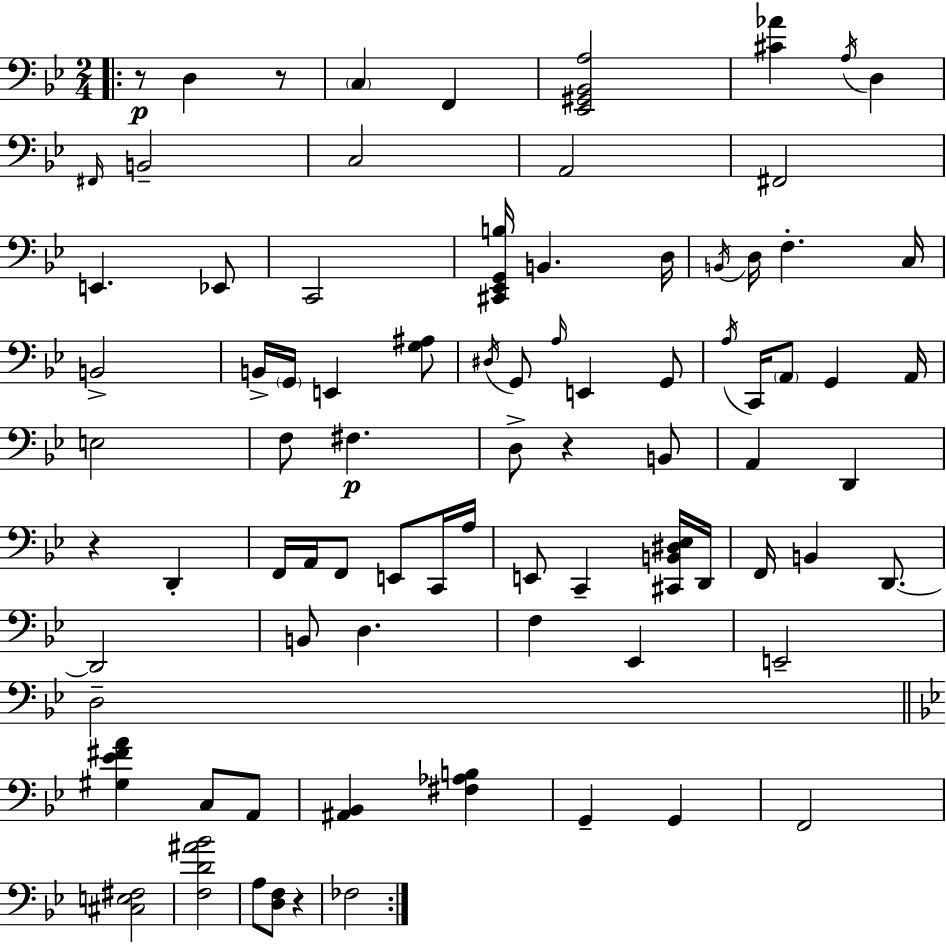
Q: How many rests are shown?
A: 5